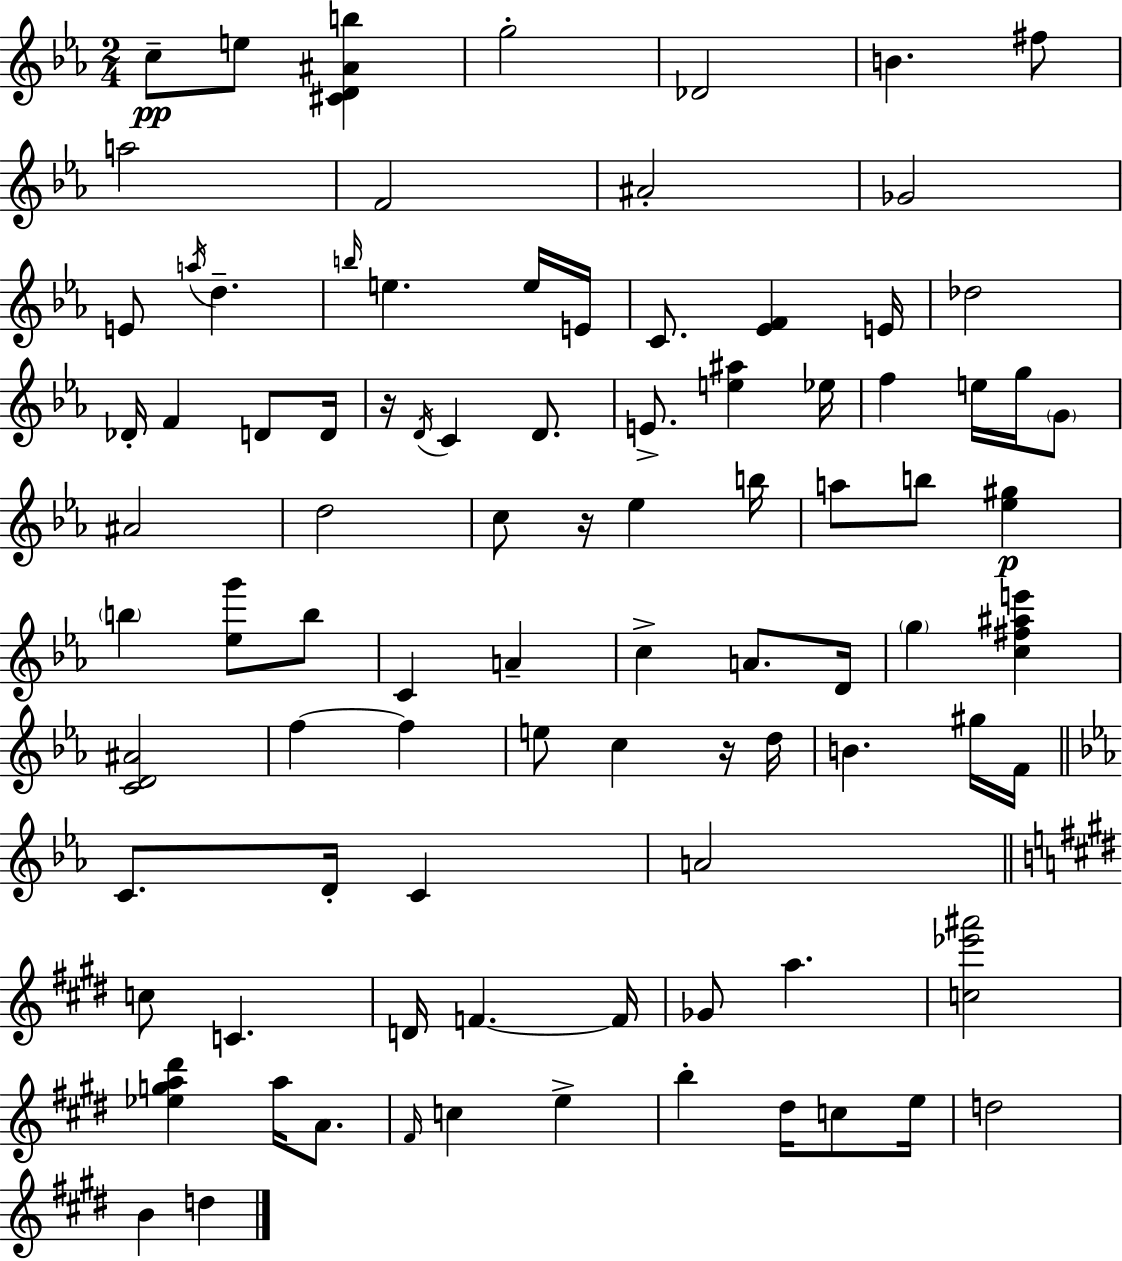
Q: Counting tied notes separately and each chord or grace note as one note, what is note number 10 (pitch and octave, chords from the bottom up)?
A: A#4